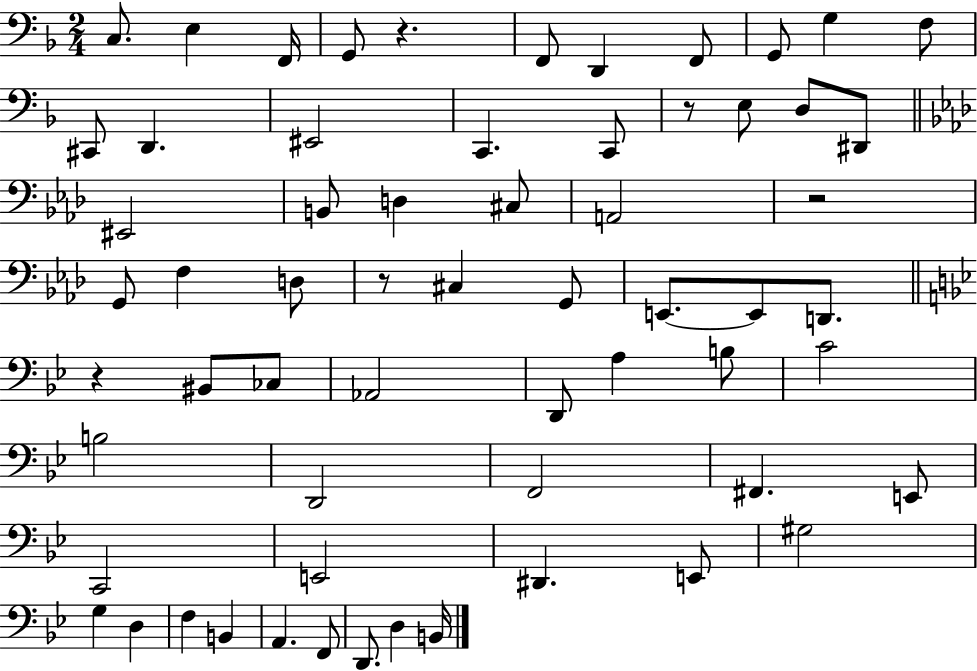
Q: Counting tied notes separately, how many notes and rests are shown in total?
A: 62